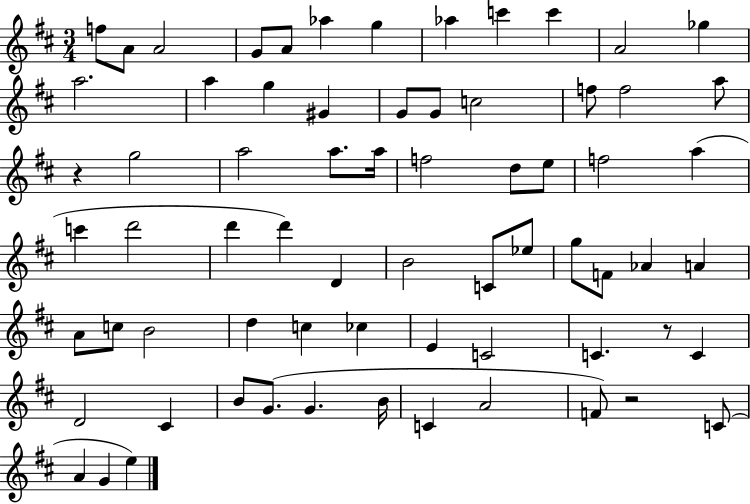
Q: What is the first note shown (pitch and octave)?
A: F5